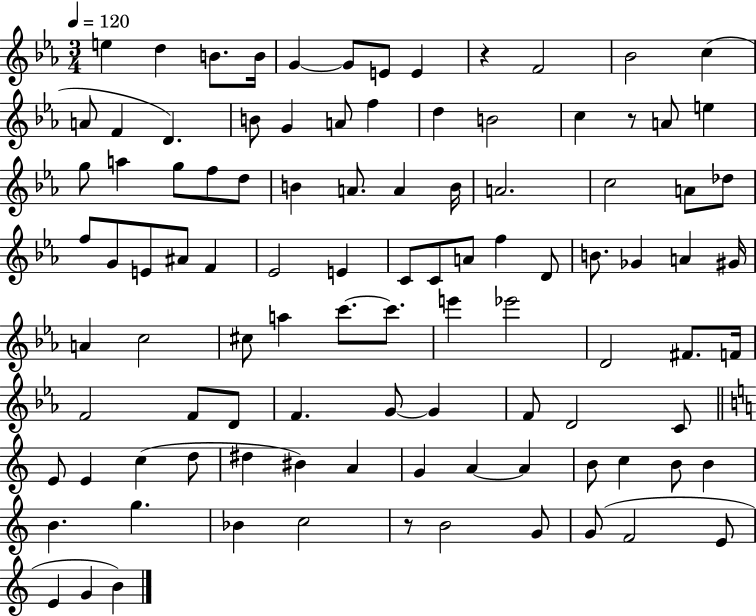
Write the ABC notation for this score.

X:1
T:
M:3/4
L:1/8
Q:1/4=120
K:Eb
=e2 d2 =B3/2 =B/2 | G2- G =E =E2 | z2 F4 | B4 (c2 |
=A F2 D3) | =B G2 =A f2 | d2 =B4 | c2 z =A =e2 |
g =a2 g f d | =B2 =A3/2 =A2 =B/2 | =A6 | c4 =A _d |
f G =E ^A F2 | E4 =E2 | C C =A f2 D | =B3/2 _G2 =A2 ^G/2 |
=A2 c4 | ^c =a2 =c'3/2- =c'3/2 | =e'2 _e'4 | D4 ^F3/2 =F/2 |
F4 F D | F3 G- G2 | F D4 C ||
K:Am
E E2 (c2 d | ^d2 ^B2) A2 | G2 A2- A2 | B c2 B B2 |
B3 g3 | _B2 c4 | z B4 G | (G F4 E |
E2 G2 B2) |]